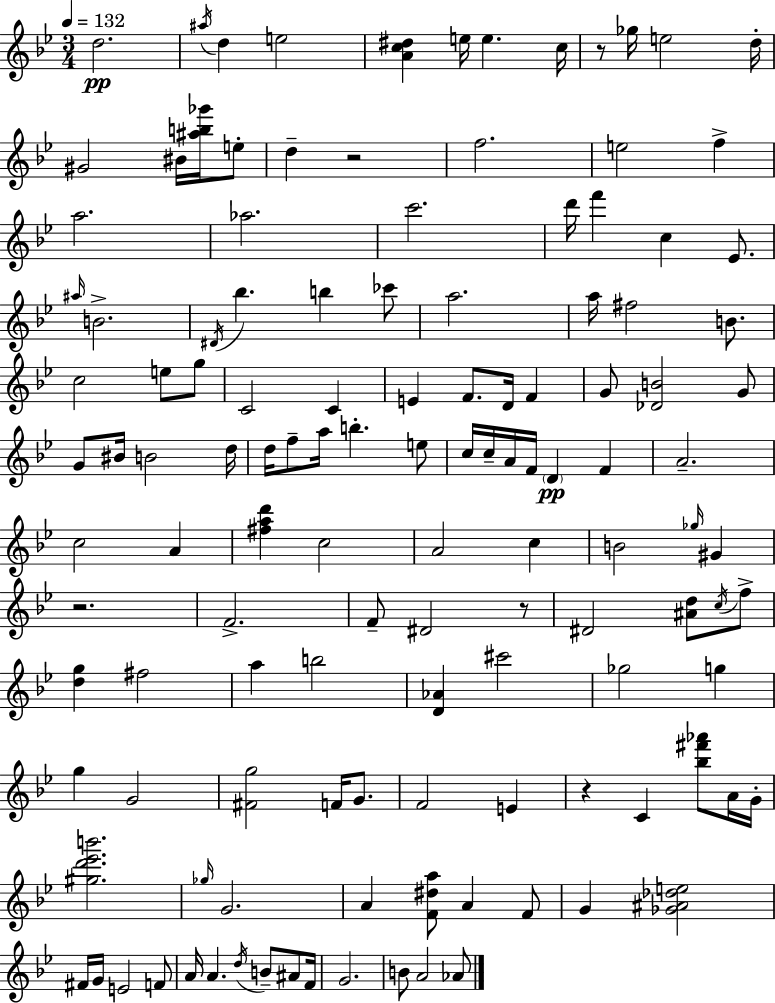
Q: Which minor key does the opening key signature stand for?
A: G minor